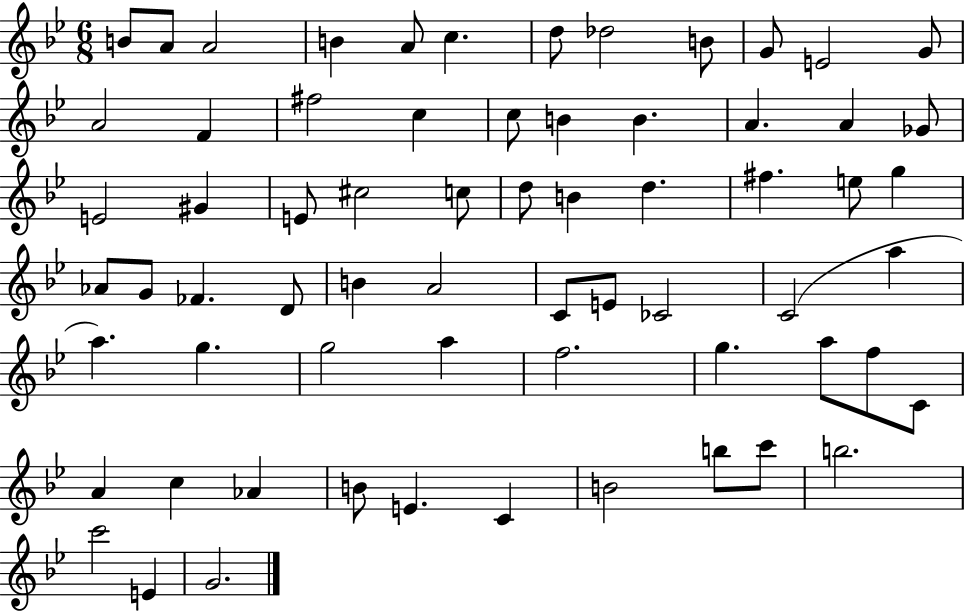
X:1
T:
M:6/8
L:1/8
K:Bb
=B A A4 | =B2 A c3 | d _d4 =B | G =E4 G |
A4 F2 | ^f4 c2 | c =B2 =B3 | A3 A2 _G |
=E4 ^G2 | =E ^c4 =c | d =B2 d3 | ^f3 =e g2 |
_A G _F3 D | =B2 A4 | C =E _C4 | (C4 a2 |
a3) g3 | g4 a2 | f6 | g3 a f C |
A2 c2 _A2 | =B =E3 C2 | =B4 =b c' | =b6 |
c'4 =E2 | G6 |]